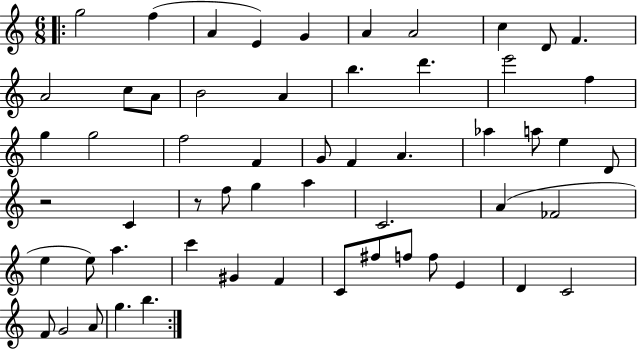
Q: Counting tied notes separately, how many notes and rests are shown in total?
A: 57